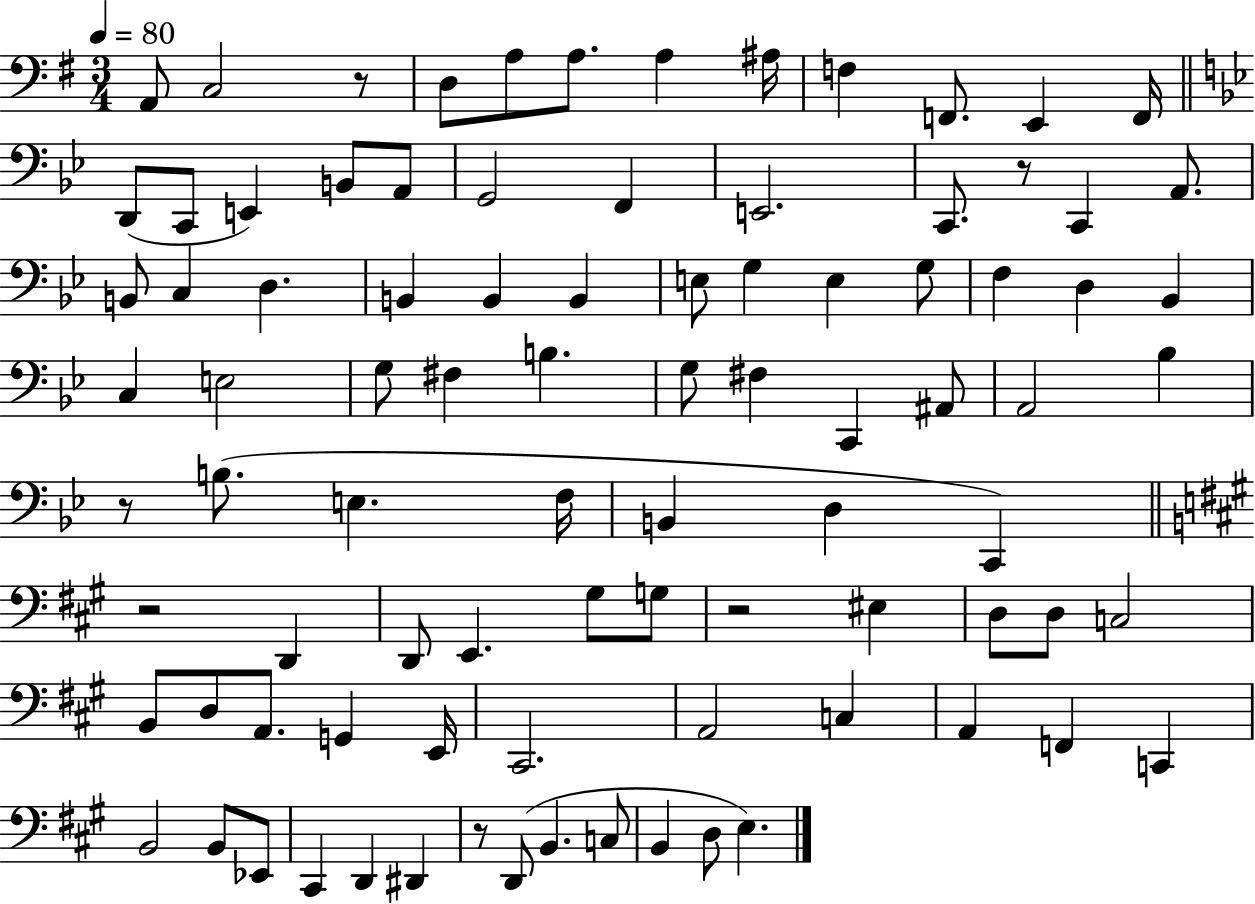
{
  \clef bass
  \numericTimeSignature
  \time 3/4
  \key g \major
  \tempo 4 = 80
  a,8 c2 r8 | d8 a8 a8. a4 ais16 | f4 f,8. e,4 f,16 | \bar "||" \break \key g \minor d,8( c,8 e,4) b,8 a,8 | g,2 f,4 | e,2. | c,8. r8 c,4 a,8. | \break b,8 c4 d4. | b,4 b,4 b,4 | e8 g4 e4 g8 | f4 d4 bes,4 | \break c4 e2 | g8 fis4 b4. | g8 fis4 c,4 ais,8 | a,2 bes4 | \break r8 b8.( e4. f16 | b,4 d4 c,4) | \bar "||" \break \key a \major r2 d,4 | d,8 e,4. gis8 g8 | r2 eis4 | d8 d8 c2 | \break b,8 d8 a,8. g,4 e,16 | cis,2. | a,2 c4 | a,4 f,4 c,4 | \break b,2 b,8 ees,8 | cis,4 d,4 dis,4 | r8 d,8( b,4. c8 | b,4 d8 e4.) | \break \bar "|."
}